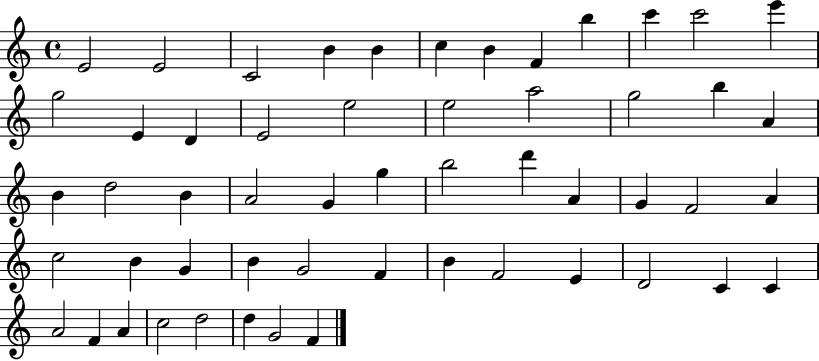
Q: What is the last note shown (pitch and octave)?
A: F4